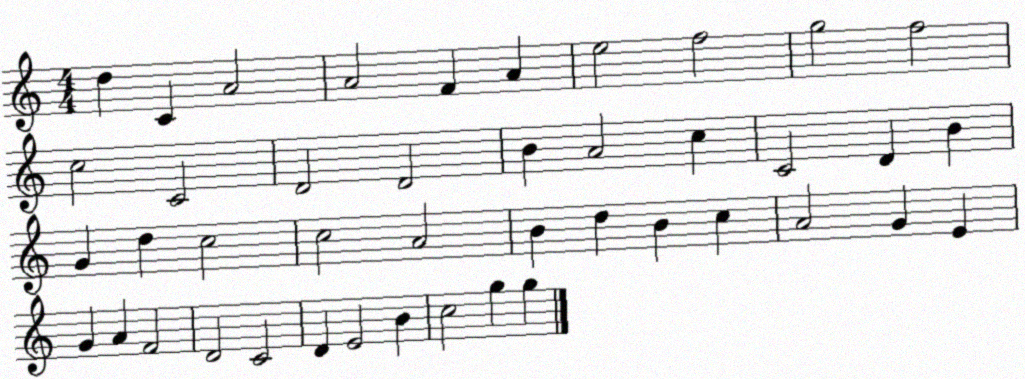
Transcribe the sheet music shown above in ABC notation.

X:1
T:
M:4/4
L:1/8
K:C
d2 C2 A4 | A4 F2 A2 | e4 f4 | g4 f4 |
c4 C4 | D4 D4 | B2 A4 c2 | C4 D2 B2 |
G2 d2 c4 | c4 A4 | B2 d2 B2 c2 | A4 G2 E2 |
G2 A2 F4 | D4 C4 | D2 E4 B2 | c4 g2 g2 |]